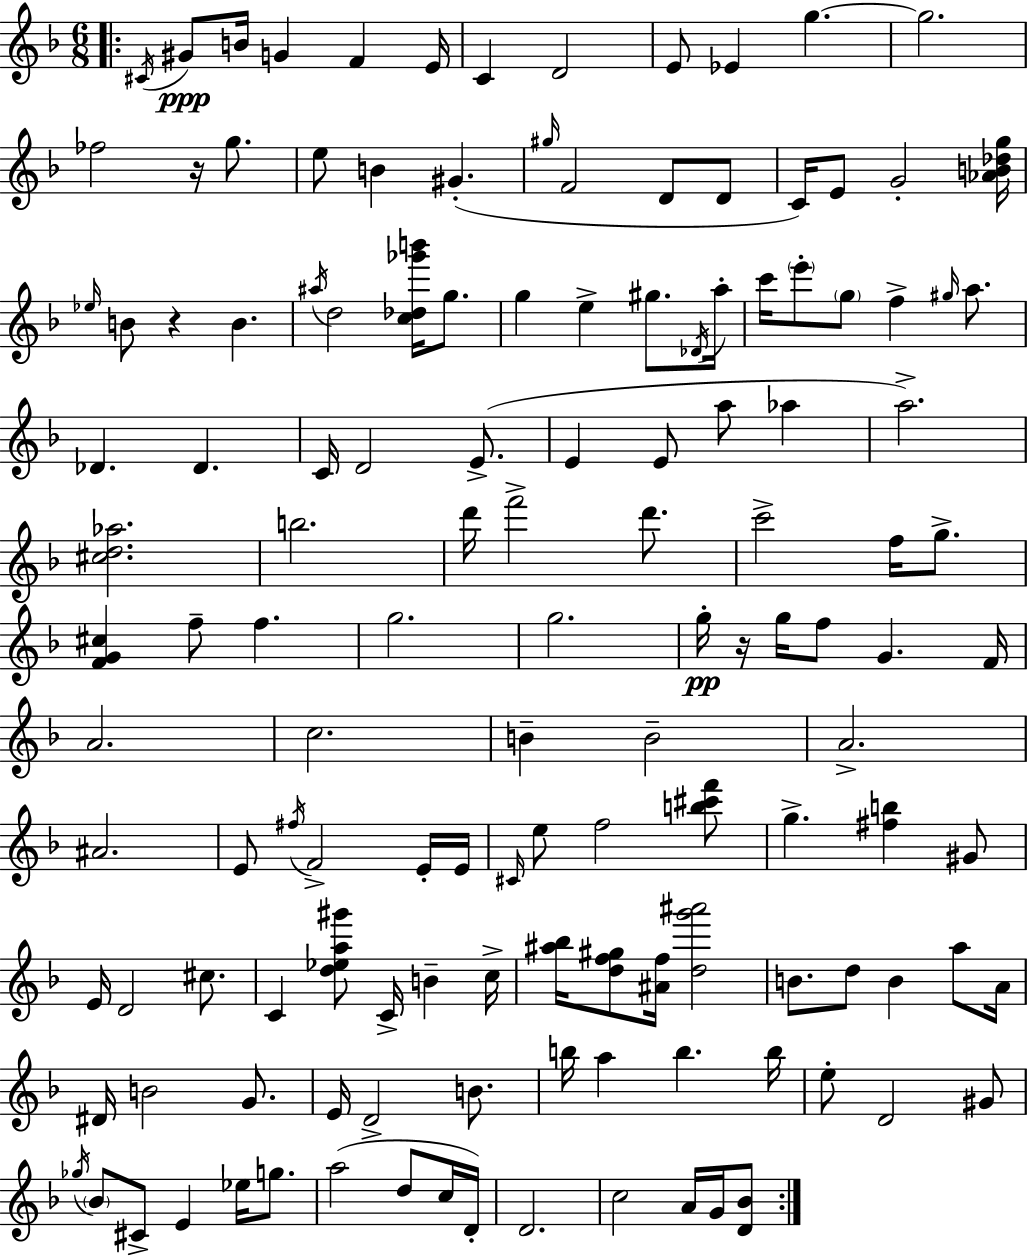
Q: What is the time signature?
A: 6/8